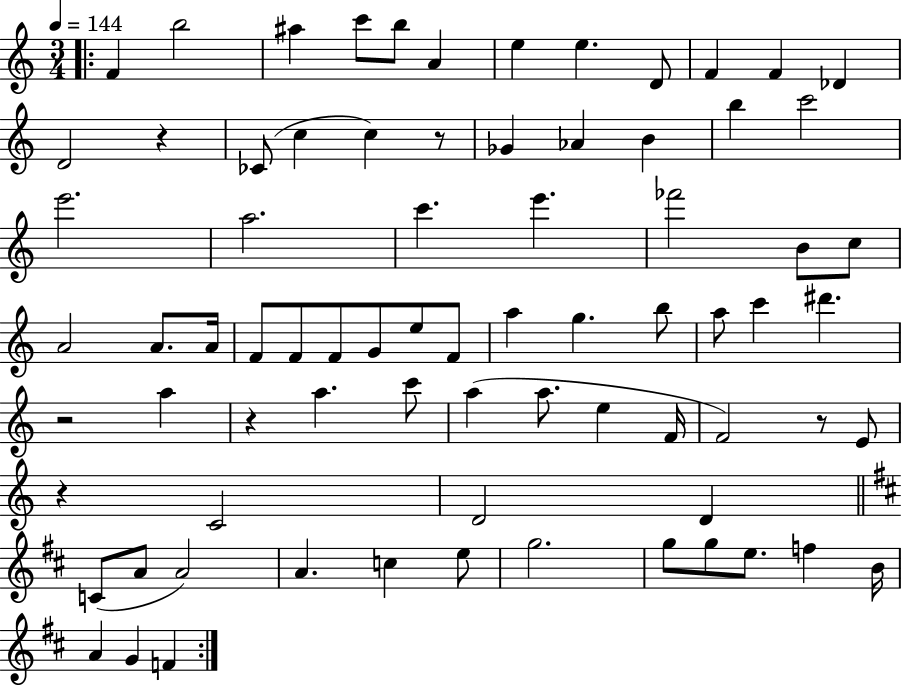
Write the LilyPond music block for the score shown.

{
  \clef treble
  \numericTimeSignature
  \time 3/4
  \key c \major
  \tempo 4 = 144
  \repeat volta 2 { \bar ".|:" f'4 b''2 | ais''4 c'''8 b''8 a'4 | e''4 e''4. d'8 | f'4 f'4 des'4 | \break d'2 r4 | ces'8( c''4 c''4) r8 | ges'4 aes'4 b'4 | b''4 c'''2 | \break e'''2. | a''2. | c'''4. e'''4. | fes'''2 b'8 c''8 | \break a'2 a'8. a'16 | f'8 f'8 f'8 g'8 e''8 f'8 | a''4 g''4. b''8 | a''8 c'''4 dis'''4. | \break r2 a''4 | r4 a''4. c'''8 | a''4( a''8. e''4 f'16 | f'2) r8 e'8 | \break r4 c'2 | d'2 d'4 | \bar "||" \break \key d \major c'8( a'8 a'2) | a'4. c''4 e''8 | g''2. | g''8 g''8 e''8. f''4 b'16 | \break a'4 g'4 f'4 | }
}